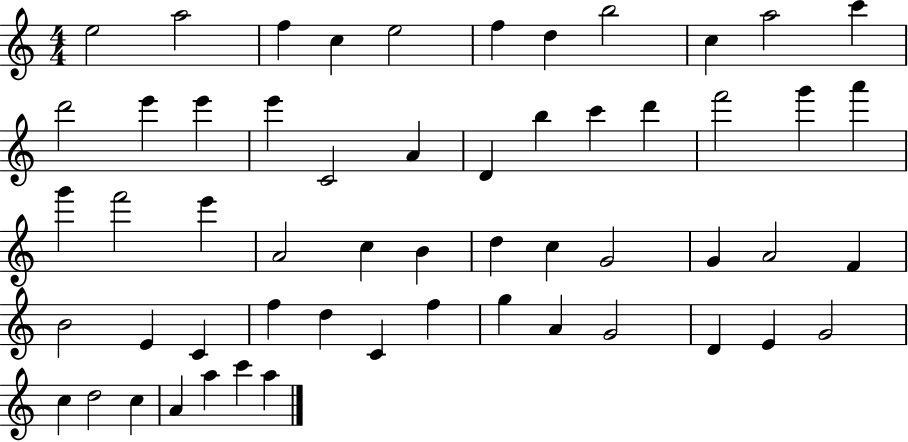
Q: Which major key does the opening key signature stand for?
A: C major